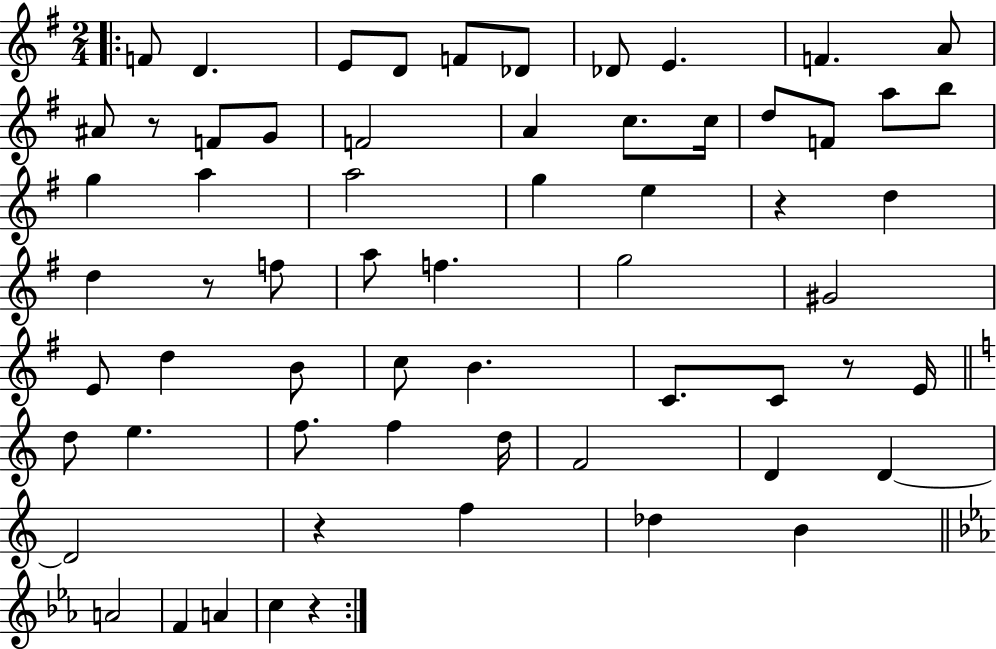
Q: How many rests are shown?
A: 6